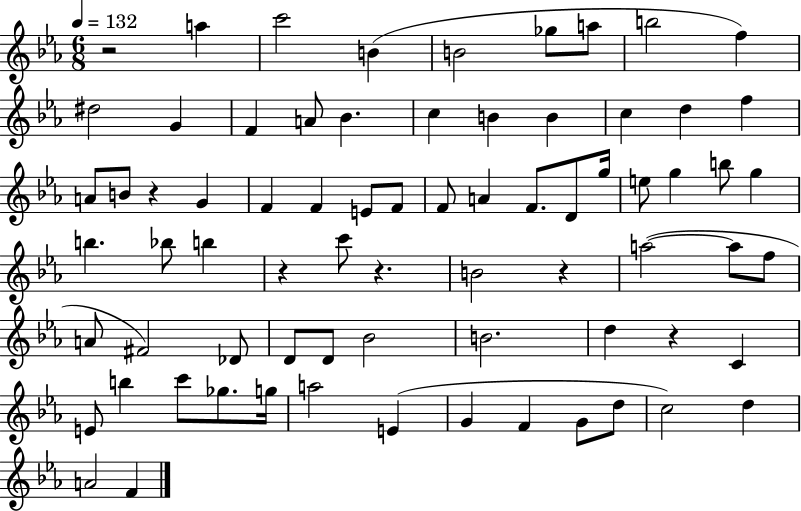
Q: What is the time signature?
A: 6/8